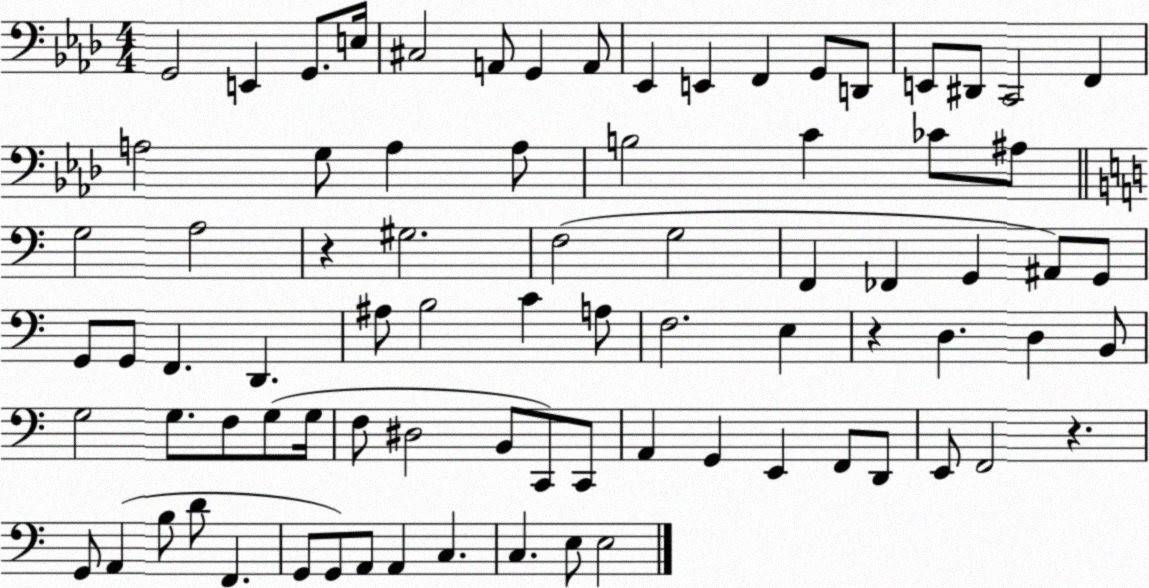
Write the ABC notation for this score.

X:1
T:
M:4/4
L:1/8
K:Ab clef=bass
G,,4 =E,,2 G,,3/2 =E,/2 | ^C,4 =A,, G,,2 =A,, | E,,2 =E,,2 F,,2 G,, =D,, | =E,, ^D,, C,,4 F,,2 |
=A,4 G, =A,2 =A, | =B,4 C2 _C ^A, ||
K:Am clef=bass
G,4 A,4 | z2 ^G,6 | (F,4 G,4 | F,,2 _F,,2 G,,2 ^A,,) G,, |
G,, G,, F,,3 D,,3 | ^A, B,4 C2 =A, | F,6 E,2 | z2 D,3 D,2 B,, |
G,4 G,3/2 F, (G, G,/2 | F, ^D,4 B,, C,,) C,, | A,,2 G,,2 E,,2 F,, D,, | E,, F,,4 z3 |
G,, (A,,2 B, D F,,3 | G,, G,,) A,, A,,2 C,3 | C,3 E, E,4 |]